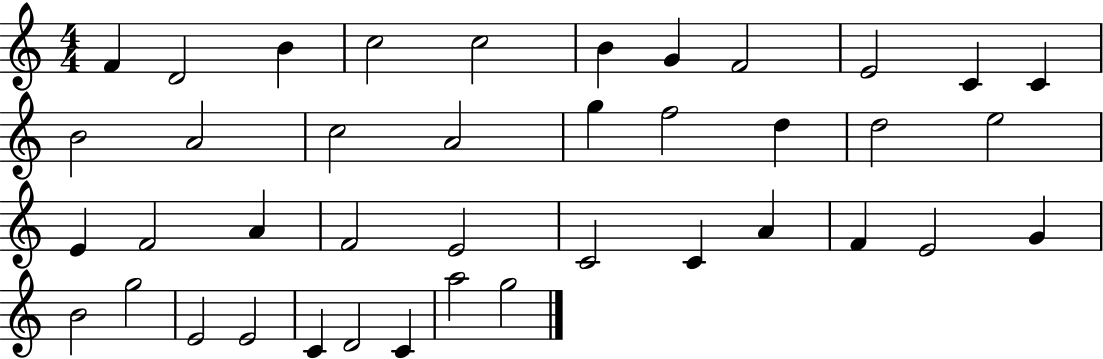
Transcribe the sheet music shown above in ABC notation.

X:1
T:
M:4/4
L:1/8
K:C
F2 D4 B2 | c4 c4 | B2 G2 F4 | E4 C2 C2 |
B4 A4 | c4 A4 | g2 f4 d2 | d4 e4 |
E2 F4 A2 | F4 E4 | C4 C2 A2 | F2 E4 G2 |
B4 g4 | E4 E4 | C2 D4 C2 | a4 g4 |]